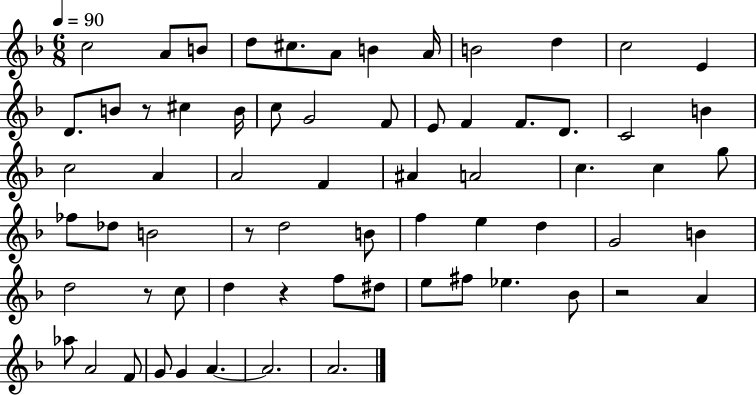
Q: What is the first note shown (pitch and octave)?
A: C5